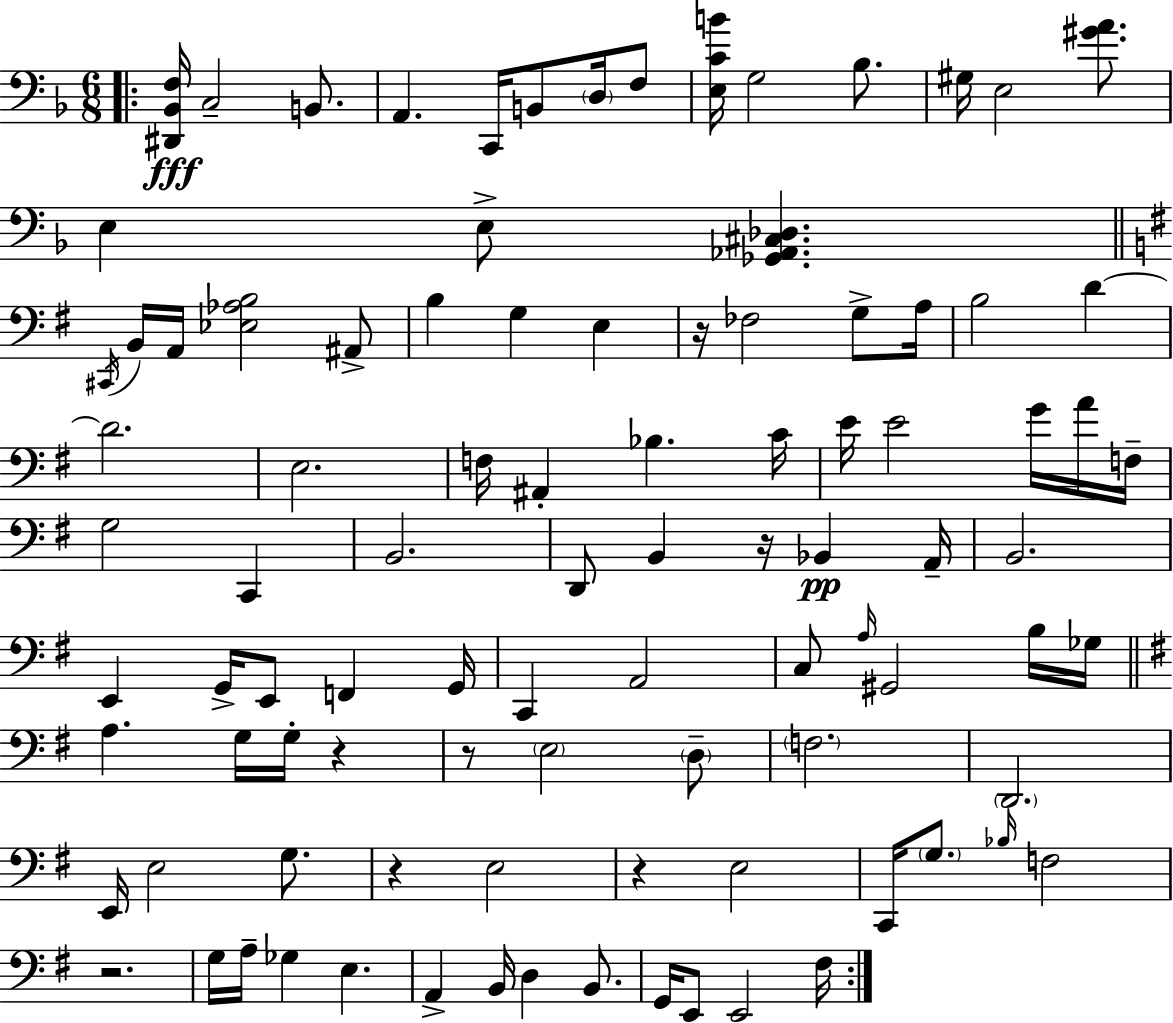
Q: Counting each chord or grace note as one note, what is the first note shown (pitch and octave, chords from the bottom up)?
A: [D#2,Bb2,F3]